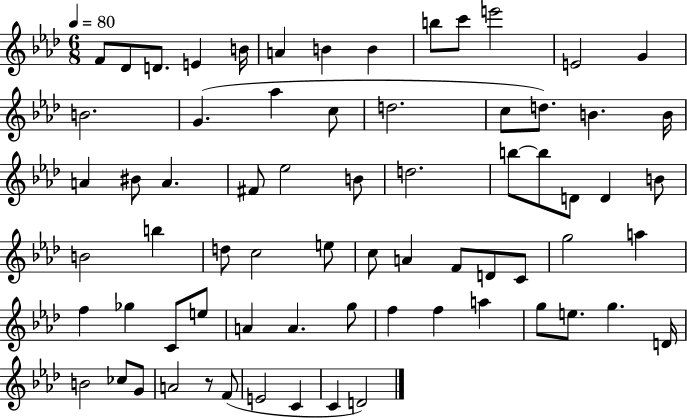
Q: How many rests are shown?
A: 1